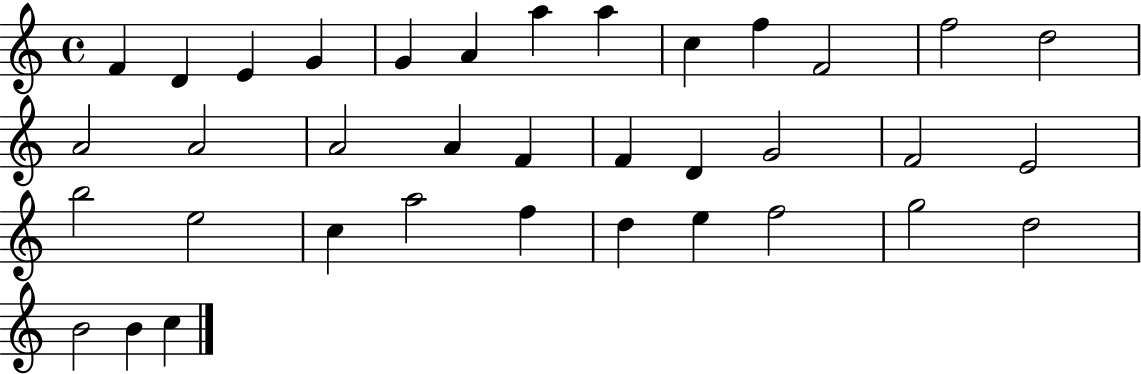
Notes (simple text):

F4/q D4/q E4/q G4/q G4/q A4/q A5/q A5/q C5/q F5/q F4/h F5/h D5/h A4/h A4/h A4/h A4/q F4/q F4/q D4/q G4/h F4/h E4/h B5/h E5/h C5/q A5/h F5/q D5/q E5/q F5/h G5/h D5/h B4/h B4/q C5/q